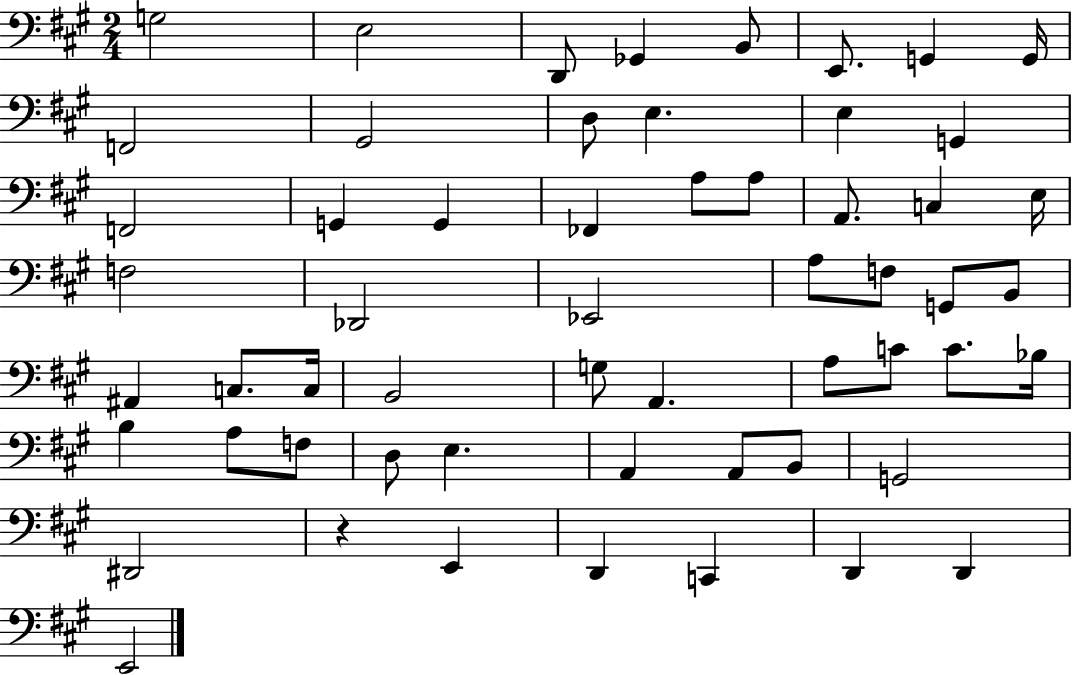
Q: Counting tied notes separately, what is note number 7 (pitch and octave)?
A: G2